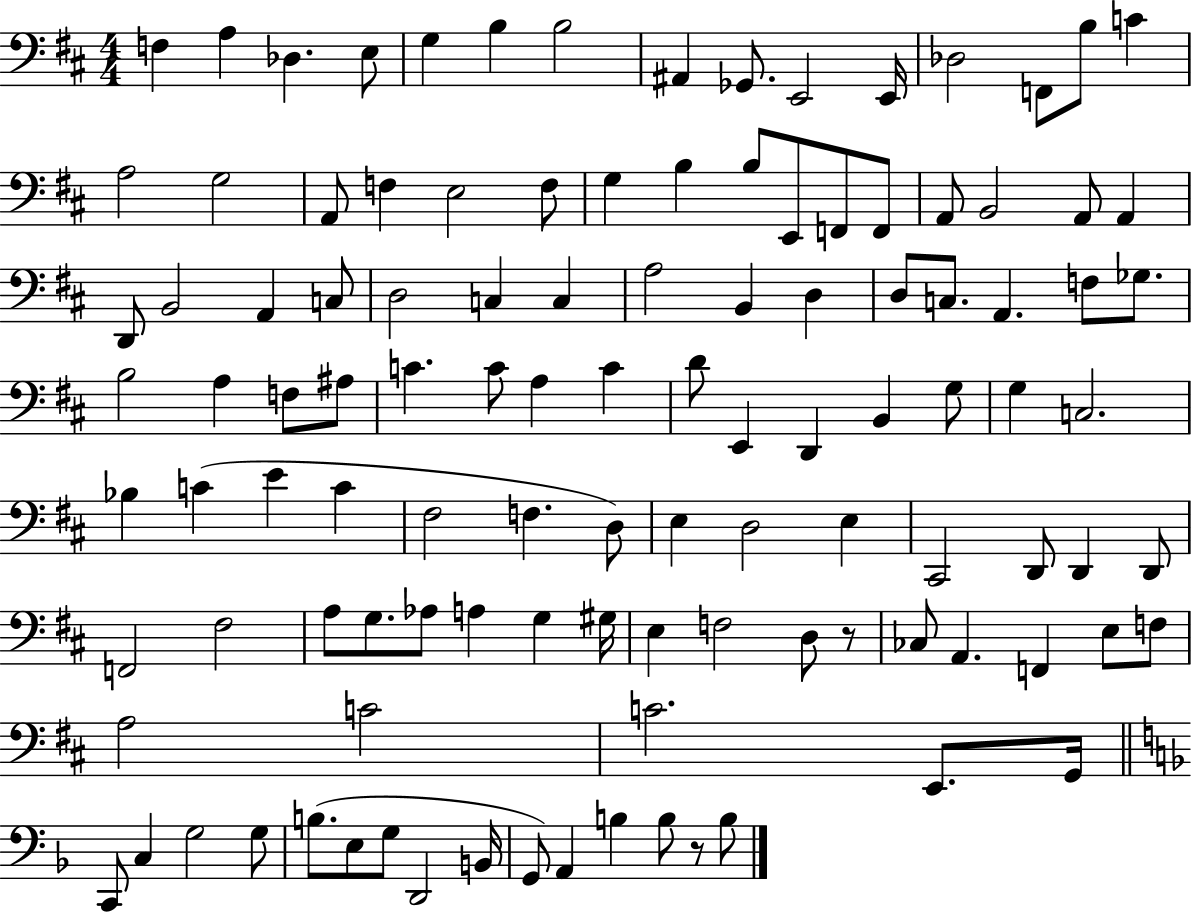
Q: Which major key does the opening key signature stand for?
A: D major